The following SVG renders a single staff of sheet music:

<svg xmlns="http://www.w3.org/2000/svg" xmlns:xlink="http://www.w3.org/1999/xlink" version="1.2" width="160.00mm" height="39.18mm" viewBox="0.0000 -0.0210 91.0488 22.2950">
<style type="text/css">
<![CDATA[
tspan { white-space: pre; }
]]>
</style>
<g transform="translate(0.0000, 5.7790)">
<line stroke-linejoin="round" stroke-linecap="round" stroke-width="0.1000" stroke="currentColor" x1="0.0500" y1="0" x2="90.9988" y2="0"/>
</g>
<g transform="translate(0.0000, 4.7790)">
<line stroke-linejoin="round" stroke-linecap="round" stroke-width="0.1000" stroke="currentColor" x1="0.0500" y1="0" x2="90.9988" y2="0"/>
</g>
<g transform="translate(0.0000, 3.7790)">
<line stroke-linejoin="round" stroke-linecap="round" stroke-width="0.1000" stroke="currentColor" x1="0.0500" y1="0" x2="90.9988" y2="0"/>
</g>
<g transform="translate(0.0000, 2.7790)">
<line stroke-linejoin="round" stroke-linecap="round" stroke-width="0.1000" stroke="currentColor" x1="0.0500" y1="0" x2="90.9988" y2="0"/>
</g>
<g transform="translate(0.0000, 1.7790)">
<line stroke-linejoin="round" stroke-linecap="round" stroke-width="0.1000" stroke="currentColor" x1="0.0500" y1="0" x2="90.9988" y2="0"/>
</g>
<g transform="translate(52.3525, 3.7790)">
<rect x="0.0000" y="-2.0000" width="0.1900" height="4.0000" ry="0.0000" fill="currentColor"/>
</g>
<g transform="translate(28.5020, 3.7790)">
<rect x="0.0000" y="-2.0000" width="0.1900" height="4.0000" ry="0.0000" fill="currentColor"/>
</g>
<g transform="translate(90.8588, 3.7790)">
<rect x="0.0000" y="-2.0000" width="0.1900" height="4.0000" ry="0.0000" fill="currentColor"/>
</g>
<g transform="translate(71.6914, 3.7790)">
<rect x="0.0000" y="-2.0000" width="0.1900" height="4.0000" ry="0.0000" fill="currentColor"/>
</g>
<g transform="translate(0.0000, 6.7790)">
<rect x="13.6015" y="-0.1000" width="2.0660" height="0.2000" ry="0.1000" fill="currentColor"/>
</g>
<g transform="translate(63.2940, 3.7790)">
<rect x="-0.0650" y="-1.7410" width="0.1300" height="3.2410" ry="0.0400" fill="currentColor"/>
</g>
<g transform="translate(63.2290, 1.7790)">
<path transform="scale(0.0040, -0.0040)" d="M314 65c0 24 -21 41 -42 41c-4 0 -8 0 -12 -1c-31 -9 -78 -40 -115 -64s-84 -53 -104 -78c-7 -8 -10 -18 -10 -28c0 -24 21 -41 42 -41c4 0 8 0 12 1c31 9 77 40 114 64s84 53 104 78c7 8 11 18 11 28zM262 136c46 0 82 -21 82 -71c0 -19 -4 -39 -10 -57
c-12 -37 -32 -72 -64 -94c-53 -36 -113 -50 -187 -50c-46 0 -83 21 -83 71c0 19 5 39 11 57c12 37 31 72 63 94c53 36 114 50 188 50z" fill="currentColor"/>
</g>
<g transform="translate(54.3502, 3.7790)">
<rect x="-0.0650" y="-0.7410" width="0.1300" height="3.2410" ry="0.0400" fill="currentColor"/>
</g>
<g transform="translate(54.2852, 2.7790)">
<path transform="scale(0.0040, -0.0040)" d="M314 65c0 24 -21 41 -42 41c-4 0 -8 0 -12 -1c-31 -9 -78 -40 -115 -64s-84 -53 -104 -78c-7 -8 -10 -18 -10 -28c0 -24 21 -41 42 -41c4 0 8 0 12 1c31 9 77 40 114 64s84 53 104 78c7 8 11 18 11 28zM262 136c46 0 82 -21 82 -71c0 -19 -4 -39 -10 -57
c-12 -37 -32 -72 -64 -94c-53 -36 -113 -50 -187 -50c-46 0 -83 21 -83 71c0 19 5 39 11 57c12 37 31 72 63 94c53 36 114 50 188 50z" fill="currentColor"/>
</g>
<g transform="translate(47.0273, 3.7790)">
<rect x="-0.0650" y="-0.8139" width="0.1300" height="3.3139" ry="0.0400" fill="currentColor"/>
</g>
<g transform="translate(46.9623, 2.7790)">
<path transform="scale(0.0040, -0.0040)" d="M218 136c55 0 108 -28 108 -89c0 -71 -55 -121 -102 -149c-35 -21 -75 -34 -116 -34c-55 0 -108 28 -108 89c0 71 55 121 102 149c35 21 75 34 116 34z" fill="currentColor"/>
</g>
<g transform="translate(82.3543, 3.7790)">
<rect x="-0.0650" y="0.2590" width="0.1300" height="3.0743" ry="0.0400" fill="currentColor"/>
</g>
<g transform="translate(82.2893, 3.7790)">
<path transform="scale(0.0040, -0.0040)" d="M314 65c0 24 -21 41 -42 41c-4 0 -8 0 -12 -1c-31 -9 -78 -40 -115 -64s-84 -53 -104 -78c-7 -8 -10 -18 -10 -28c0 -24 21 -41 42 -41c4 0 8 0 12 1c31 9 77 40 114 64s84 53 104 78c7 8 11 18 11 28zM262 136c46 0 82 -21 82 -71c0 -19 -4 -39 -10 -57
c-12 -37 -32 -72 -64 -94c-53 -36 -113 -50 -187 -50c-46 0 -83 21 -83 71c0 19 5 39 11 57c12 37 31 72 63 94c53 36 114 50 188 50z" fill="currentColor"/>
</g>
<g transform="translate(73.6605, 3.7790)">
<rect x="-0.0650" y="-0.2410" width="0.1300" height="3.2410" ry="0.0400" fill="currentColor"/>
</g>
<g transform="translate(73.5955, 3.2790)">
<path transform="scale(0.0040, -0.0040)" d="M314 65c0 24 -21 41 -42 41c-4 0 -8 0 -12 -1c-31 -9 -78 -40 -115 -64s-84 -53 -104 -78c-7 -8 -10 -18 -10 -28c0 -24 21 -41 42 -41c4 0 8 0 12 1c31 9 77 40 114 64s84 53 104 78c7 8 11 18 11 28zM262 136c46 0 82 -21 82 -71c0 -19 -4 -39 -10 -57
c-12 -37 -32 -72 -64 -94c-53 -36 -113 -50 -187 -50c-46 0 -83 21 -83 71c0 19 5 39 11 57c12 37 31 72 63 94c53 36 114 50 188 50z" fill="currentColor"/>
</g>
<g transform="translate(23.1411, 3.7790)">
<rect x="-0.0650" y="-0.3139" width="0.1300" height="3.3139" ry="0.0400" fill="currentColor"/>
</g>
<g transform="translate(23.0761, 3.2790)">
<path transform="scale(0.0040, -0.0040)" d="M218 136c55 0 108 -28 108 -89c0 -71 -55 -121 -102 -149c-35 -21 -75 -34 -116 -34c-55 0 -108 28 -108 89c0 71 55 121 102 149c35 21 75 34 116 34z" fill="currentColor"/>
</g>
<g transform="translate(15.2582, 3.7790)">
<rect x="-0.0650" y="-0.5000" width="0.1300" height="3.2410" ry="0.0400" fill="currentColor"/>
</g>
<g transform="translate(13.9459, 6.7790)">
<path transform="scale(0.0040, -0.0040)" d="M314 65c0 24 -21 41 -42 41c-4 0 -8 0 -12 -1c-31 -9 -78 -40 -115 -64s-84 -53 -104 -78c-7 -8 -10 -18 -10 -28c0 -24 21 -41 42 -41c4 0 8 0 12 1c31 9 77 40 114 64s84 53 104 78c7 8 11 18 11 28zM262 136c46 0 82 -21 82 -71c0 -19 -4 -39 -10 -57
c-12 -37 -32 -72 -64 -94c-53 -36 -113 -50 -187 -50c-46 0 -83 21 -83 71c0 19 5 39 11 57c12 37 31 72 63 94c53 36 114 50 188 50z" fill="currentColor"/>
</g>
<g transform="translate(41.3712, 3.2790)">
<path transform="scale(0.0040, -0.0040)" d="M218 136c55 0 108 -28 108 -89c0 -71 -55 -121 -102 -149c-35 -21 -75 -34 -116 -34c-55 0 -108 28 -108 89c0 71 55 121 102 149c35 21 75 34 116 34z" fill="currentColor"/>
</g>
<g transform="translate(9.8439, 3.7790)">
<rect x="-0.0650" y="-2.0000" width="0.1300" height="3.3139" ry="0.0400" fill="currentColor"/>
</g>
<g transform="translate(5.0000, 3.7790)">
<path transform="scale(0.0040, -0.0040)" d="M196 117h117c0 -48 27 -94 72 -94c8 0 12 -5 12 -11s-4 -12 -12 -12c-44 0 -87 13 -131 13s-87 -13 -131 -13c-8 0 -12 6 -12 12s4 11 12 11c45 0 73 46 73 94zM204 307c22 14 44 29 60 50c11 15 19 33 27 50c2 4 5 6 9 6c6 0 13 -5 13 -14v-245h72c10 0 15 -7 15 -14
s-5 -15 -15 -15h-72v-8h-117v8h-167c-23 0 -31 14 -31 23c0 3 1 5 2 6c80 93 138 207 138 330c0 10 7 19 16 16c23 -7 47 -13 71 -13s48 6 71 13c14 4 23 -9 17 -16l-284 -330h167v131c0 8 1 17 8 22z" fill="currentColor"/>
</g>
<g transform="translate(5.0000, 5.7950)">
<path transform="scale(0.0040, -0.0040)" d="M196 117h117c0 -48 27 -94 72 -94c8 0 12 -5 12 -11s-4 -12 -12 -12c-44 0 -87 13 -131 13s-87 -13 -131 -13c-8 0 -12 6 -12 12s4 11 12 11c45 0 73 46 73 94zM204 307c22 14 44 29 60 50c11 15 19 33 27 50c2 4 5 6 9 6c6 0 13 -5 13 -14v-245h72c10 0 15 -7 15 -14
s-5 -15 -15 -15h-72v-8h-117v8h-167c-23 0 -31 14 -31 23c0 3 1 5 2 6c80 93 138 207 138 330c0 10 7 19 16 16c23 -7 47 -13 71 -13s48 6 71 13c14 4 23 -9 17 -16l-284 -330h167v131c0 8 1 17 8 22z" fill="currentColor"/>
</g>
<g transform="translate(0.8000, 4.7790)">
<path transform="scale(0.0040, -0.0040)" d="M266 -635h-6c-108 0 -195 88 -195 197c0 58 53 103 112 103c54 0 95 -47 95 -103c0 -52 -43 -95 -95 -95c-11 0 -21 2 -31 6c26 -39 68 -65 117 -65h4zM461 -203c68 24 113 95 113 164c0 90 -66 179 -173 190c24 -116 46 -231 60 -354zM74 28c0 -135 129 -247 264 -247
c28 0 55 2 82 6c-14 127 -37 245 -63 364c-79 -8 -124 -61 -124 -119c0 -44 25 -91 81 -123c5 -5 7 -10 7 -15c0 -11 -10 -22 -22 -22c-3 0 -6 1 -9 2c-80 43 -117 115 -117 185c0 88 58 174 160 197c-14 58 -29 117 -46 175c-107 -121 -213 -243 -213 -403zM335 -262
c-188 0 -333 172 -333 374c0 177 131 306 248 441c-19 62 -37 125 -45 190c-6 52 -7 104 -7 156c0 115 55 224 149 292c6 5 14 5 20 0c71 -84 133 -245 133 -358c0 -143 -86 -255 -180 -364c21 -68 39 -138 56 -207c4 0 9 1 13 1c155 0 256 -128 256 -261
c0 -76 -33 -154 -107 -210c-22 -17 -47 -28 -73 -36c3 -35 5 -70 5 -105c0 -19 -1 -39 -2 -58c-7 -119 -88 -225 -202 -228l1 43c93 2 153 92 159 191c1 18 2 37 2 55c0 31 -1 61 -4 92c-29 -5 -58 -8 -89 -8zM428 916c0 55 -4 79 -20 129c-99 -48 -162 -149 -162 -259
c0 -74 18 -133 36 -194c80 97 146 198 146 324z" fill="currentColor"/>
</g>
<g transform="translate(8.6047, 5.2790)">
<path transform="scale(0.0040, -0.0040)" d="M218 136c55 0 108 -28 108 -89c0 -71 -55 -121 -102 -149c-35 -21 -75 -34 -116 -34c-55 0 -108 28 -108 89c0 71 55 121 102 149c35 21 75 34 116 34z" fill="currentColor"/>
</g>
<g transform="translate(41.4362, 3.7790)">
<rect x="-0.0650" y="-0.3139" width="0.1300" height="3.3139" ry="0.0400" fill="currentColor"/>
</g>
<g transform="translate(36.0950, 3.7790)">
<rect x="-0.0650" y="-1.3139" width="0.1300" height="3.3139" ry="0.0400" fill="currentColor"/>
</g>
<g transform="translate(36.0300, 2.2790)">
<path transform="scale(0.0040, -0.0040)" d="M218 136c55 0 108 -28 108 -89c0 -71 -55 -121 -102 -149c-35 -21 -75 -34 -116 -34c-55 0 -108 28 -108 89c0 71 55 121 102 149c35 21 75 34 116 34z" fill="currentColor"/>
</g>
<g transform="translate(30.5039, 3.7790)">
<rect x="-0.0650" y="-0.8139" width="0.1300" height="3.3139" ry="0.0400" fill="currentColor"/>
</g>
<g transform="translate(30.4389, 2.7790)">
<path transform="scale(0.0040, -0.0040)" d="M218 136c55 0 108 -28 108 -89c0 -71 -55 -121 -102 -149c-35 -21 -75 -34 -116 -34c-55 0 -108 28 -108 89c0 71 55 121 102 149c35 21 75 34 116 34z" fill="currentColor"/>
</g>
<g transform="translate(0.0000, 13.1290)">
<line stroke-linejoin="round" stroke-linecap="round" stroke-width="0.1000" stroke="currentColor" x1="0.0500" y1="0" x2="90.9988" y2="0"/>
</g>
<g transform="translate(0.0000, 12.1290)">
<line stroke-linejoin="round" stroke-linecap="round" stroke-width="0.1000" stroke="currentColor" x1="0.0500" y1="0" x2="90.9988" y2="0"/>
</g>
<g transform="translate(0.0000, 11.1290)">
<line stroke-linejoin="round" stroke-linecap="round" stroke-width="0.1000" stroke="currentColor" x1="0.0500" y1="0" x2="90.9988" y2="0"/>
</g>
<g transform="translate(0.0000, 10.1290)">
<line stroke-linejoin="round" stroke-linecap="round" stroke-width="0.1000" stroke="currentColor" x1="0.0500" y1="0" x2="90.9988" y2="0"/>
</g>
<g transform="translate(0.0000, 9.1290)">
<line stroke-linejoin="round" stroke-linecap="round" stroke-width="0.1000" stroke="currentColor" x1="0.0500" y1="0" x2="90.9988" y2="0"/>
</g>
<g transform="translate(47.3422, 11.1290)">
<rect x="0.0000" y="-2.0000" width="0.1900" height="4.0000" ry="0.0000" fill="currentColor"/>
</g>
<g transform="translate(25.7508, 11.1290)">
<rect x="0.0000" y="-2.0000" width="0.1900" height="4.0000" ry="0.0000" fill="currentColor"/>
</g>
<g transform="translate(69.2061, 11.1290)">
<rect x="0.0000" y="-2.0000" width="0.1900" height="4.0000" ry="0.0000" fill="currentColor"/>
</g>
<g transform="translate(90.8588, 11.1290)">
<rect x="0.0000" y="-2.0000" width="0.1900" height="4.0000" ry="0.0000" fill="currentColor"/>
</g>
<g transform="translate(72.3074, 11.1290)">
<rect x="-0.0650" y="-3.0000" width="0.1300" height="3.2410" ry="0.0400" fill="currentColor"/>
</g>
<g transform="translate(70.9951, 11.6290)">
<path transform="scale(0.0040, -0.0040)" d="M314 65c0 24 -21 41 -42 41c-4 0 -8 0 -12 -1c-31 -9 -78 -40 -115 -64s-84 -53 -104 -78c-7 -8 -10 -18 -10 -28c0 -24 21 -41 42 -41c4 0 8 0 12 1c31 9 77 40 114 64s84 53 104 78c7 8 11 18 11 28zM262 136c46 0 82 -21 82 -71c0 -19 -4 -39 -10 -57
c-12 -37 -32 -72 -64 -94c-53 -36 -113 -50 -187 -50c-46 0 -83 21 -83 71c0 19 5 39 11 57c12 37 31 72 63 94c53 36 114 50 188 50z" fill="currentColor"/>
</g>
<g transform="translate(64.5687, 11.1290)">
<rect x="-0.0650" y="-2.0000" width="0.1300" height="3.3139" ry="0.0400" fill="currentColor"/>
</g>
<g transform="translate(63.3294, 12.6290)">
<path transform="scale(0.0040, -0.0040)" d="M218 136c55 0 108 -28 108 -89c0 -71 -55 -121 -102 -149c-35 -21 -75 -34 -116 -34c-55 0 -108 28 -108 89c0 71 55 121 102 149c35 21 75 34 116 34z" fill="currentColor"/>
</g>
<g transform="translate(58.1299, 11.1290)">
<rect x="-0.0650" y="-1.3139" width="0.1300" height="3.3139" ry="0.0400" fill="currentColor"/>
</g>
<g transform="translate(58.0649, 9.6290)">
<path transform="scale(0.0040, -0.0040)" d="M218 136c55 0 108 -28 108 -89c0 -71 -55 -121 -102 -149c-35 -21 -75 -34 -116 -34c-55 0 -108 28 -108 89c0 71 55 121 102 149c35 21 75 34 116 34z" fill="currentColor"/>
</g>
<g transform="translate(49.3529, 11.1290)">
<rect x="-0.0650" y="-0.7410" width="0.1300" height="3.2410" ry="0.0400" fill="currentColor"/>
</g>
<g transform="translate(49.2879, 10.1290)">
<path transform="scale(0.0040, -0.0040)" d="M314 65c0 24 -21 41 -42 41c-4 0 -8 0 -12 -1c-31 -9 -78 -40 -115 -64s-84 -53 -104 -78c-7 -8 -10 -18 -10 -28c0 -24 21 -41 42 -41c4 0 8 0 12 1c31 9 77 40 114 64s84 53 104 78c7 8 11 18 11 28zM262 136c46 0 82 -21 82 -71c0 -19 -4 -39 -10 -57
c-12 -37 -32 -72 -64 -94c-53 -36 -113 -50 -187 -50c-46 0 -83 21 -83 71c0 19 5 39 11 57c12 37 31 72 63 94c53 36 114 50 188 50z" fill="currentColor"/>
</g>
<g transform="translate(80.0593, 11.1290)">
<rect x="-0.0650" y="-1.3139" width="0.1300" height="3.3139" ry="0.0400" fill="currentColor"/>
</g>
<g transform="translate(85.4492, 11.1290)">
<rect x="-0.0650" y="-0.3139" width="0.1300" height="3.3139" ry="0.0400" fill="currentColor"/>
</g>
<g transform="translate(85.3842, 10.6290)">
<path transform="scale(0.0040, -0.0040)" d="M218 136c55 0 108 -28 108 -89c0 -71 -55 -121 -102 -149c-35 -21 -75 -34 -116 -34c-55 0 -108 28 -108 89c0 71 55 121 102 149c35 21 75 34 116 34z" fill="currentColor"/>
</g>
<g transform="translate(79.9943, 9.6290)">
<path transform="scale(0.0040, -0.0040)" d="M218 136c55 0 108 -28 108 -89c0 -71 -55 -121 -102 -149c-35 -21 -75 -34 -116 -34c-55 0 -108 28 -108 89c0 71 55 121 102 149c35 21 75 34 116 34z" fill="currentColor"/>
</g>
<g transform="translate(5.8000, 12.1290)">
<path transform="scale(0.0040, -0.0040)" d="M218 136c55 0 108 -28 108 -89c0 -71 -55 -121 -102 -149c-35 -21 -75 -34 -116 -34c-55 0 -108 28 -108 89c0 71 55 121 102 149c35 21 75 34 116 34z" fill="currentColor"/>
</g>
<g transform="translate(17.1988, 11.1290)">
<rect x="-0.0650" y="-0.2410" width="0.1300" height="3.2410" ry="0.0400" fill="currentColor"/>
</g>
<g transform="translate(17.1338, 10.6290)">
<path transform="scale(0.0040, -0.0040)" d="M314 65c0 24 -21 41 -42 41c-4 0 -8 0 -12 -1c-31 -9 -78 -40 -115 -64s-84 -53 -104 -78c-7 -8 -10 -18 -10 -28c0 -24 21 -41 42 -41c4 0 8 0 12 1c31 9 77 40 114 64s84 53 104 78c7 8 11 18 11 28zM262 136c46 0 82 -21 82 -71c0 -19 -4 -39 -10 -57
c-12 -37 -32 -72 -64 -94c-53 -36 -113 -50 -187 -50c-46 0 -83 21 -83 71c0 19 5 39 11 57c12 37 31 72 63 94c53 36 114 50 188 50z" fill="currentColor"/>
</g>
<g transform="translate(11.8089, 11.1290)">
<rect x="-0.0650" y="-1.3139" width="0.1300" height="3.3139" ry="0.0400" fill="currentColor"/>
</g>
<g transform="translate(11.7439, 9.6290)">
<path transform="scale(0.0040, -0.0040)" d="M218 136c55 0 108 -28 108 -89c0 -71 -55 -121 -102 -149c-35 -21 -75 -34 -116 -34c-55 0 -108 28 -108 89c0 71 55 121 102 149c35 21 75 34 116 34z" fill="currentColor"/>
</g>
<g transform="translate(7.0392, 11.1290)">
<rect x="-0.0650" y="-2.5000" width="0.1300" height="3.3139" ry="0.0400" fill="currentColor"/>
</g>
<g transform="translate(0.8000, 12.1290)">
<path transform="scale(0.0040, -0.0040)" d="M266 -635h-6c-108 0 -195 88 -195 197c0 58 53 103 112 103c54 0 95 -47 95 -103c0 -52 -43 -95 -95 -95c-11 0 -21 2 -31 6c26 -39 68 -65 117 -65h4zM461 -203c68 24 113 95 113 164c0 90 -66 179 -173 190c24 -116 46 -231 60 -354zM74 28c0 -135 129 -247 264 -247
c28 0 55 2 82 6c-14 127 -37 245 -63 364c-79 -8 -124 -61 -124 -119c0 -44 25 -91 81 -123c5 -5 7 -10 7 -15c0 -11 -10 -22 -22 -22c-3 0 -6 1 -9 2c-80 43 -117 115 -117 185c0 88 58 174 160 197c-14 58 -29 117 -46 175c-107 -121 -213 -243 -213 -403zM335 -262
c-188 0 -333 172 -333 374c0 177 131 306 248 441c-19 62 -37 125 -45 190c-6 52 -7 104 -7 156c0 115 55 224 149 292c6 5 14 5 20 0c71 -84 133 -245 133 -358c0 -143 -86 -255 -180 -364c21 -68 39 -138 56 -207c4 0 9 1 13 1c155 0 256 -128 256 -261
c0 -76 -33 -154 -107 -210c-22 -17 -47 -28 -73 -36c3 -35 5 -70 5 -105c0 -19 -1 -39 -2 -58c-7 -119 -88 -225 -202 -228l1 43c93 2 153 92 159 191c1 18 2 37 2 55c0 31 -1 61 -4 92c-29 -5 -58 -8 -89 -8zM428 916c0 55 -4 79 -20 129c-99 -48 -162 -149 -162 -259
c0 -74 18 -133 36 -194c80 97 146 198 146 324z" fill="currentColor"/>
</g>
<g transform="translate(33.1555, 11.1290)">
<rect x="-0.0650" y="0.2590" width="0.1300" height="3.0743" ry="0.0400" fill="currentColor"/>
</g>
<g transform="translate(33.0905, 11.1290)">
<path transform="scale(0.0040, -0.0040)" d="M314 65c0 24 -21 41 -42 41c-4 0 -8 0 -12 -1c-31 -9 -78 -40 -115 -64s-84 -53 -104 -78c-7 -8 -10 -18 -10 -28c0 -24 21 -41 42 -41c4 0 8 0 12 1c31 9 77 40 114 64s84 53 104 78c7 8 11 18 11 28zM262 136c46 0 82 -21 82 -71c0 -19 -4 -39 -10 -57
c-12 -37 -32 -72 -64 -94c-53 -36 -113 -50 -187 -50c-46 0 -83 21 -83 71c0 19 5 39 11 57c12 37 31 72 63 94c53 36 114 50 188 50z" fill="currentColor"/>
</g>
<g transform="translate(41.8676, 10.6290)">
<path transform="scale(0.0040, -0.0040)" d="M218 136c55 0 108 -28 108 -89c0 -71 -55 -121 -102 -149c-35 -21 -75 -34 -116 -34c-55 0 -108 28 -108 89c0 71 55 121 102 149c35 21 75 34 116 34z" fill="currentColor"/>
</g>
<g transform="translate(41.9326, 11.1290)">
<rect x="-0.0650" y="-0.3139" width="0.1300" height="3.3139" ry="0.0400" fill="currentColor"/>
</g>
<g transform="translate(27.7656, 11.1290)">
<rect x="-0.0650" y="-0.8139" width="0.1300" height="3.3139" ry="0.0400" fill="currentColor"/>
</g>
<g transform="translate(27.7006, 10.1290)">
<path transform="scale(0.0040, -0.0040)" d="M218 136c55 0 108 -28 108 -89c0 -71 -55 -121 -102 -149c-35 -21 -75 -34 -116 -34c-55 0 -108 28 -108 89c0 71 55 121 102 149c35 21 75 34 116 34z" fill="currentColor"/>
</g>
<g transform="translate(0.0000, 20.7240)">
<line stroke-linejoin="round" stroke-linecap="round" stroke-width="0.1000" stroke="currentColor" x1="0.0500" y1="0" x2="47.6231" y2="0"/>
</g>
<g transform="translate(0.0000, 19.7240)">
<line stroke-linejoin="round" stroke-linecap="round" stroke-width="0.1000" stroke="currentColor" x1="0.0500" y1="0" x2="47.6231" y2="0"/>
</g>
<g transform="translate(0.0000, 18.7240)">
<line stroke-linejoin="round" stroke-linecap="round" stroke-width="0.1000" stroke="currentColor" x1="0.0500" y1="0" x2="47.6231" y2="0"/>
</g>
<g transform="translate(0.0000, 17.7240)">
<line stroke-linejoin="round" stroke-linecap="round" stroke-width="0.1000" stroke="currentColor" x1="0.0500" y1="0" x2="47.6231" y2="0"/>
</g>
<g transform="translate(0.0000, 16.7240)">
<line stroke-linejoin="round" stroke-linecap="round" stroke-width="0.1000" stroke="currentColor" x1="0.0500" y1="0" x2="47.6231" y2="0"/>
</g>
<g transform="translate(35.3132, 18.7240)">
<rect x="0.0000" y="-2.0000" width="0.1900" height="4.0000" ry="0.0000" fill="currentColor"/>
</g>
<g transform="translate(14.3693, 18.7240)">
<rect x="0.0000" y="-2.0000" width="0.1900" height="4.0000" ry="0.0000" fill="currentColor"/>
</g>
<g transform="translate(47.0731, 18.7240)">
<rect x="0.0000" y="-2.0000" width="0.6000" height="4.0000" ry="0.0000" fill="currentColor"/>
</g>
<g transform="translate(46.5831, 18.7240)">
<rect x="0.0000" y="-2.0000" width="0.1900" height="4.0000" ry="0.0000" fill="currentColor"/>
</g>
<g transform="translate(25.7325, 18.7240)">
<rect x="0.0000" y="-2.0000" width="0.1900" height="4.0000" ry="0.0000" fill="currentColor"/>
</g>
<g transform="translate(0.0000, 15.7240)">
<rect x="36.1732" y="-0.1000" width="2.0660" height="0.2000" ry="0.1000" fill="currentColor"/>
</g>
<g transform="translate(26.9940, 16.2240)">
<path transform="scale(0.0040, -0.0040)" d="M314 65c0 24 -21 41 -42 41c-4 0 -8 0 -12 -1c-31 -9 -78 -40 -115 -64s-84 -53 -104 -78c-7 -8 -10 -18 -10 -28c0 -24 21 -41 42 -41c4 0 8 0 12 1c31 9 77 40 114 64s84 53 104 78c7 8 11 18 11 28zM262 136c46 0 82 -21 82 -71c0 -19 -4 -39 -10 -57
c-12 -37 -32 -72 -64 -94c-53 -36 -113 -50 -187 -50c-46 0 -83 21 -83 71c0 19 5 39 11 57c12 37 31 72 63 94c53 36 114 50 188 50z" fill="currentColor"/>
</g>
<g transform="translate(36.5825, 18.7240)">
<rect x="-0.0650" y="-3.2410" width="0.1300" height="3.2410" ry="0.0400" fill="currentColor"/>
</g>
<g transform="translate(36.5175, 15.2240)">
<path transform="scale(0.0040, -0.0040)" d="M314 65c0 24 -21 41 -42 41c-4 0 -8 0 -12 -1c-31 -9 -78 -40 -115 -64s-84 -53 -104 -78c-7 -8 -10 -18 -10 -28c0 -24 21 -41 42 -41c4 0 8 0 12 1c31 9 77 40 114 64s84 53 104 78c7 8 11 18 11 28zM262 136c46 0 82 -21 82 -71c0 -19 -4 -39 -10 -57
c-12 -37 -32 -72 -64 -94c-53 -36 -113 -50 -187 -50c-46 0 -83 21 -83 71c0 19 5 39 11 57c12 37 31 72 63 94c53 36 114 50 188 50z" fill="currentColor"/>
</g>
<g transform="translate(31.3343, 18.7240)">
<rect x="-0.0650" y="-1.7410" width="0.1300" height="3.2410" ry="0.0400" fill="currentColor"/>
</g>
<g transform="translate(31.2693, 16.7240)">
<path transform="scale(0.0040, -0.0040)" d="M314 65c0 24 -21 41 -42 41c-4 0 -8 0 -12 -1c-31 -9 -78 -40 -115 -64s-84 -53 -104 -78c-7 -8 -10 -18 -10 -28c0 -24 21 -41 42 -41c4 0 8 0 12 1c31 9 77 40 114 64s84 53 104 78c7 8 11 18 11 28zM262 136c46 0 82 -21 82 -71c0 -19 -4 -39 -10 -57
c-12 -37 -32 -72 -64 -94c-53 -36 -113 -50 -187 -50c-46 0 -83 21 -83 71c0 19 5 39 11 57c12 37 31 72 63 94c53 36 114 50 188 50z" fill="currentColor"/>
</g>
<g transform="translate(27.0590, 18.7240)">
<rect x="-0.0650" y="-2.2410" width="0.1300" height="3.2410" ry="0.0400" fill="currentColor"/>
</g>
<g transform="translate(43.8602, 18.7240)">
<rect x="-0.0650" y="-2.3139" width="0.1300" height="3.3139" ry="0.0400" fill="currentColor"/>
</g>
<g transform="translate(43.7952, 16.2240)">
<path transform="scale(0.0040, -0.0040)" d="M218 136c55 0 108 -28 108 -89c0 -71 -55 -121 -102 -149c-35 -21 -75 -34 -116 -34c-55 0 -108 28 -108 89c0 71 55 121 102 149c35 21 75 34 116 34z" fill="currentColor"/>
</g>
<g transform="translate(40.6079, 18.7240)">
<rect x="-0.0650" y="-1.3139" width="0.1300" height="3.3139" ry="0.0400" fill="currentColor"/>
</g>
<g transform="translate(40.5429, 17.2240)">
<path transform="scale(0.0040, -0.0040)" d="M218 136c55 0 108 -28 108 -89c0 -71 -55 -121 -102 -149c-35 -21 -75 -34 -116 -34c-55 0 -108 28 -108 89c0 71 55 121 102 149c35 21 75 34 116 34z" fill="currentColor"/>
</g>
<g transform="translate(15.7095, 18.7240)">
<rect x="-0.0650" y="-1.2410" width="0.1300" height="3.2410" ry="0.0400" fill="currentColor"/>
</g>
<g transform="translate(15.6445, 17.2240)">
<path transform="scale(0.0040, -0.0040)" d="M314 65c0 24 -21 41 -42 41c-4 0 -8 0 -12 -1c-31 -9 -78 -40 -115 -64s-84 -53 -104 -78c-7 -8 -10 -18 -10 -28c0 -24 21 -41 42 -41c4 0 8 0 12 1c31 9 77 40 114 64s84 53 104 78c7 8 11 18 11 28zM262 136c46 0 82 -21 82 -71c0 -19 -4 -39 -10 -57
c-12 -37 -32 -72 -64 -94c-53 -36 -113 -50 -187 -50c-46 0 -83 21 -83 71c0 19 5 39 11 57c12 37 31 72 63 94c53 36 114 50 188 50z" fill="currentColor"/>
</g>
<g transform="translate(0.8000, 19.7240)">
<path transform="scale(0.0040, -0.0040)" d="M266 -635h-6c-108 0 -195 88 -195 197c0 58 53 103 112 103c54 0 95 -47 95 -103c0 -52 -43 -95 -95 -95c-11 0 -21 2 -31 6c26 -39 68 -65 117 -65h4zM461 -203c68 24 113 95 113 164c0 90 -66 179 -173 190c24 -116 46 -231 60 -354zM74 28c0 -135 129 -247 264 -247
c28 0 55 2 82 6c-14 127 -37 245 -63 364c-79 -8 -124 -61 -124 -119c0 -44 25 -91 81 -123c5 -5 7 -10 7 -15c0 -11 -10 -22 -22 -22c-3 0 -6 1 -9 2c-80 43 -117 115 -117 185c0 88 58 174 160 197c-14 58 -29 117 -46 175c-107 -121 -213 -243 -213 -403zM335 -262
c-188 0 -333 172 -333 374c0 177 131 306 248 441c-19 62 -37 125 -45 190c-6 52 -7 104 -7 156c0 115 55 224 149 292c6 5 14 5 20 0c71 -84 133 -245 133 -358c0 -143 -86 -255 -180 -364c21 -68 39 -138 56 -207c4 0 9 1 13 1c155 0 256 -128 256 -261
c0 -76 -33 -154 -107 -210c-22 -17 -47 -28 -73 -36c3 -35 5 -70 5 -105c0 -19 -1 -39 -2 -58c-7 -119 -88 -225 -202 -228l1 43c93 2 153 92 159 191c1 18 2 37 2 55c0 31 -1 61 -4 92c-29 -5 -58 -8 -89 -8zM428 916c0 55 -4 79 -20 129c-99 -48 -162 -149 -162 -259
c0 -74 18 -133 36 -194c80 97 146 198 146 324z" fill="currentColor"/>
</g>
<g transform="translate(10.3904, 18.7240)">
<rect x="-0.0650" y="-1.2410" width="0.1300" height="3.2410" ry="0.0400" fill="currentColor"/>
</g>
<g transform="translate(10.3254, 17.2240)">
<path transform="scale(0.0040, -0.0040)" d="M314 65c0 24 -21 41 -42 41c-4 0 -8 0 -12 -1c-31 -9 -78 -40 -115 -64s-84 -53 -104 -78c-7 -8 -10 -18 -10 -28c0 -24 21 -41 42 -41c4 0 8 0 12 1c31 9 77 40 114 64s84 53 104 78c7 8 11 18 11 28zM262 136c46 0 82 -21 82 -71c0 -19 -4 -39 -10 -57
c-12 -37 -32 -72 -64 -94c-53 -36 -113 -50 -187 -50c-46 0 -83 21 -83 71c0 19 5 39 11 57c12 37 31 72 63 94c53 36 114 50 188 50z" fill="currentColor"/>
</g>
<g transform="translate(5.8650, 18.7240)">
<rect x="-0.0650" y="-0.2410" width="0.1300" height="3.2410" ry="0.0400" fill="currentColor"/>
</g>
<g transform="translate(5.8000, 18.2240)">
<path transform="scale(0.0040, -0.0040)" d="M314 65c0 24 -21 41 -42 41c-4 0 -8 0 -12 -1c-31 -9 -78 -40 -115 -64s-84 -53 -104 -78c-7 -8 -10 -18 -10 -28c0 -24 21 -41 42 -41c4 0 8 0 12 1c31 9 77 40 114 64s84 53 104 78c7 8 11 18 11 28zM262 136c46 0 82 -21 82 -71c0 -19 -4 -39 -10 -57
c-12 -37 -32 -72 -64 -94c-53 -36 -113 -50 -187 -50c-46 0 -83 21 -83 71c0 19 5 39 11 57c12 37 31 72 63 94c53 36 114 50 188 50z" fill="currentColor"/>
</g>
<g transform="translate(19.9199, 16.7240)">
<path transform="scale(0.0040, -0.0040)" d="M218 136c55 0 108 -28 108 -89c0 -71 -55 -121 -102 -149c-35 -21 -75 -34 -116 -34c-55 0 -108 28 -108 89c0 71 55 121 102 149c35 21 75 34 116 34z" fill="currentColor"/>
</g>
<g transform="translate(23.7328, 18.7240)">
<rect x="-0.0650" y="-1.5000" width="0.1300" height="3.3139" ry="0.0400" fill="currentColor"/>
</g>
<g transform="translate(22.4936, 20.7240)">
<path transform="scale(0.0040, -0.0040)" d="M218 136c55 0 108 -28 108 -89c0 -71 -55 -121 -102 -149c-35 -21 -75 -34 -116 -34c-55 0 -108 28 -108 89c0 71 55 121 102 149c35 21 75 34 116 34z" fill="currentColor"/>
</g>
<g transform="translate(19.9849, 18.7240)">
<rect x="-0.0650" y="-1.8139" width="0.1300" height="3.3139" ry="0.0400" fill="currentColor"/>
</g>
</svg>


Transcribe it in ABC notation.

X:1
T:
M:4/4
L:1/8
K:C
F2 C4 c2 | d2 e2 c2 d2 | d4 f4 | c4 B4 |
G2 e2 c4 | d2 B4 c2 | d4 e2 F2 | A4 e2 c2 |
c4 e4 | e4 f2 E2 | g4 f4 | b4 e2 g2 |]